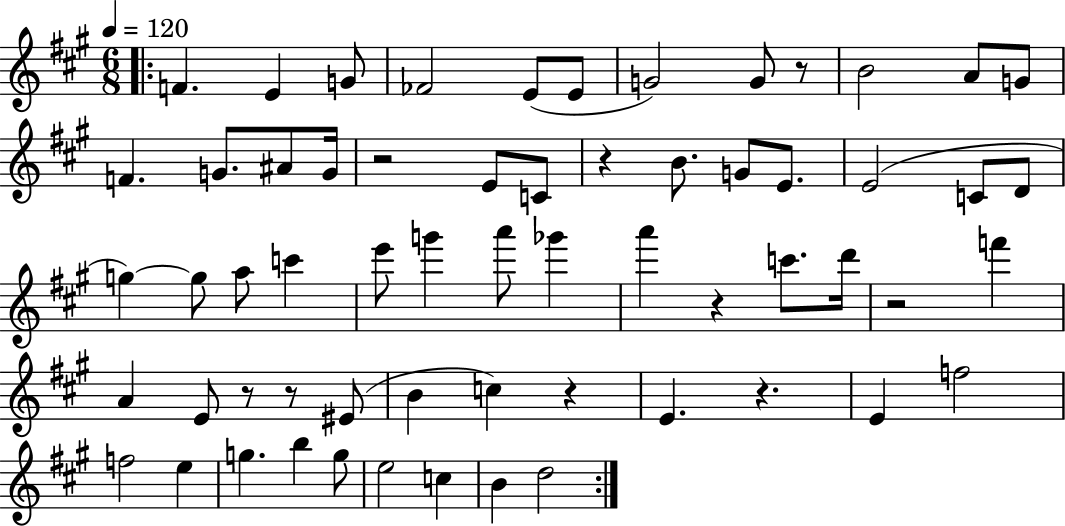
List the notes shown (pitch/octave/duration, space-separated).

F4/q. E4/q G4/e Fb4/h E4/e E4/e G4/h G4/e R/e B4/h A4/e G4/e F4/q. G4/e. A#4/e G4/s R/h E4/e C4/e R/q B4/e. G4/e E4/e. E4/h C4/e D4/e G5/q G5/e A5/e C6/q E6/e G6/q A6/e Gb6/q A6/q R/q C6/e. D6/s R/h F6/q A4/q E4/e R/e R/e E#4/e B4/q C5/q R/q E4/q. R/q. E4/q F5/h F5/h E5/q G5/q. B5/q G5/e E5/h C5/q B4/q D5/h